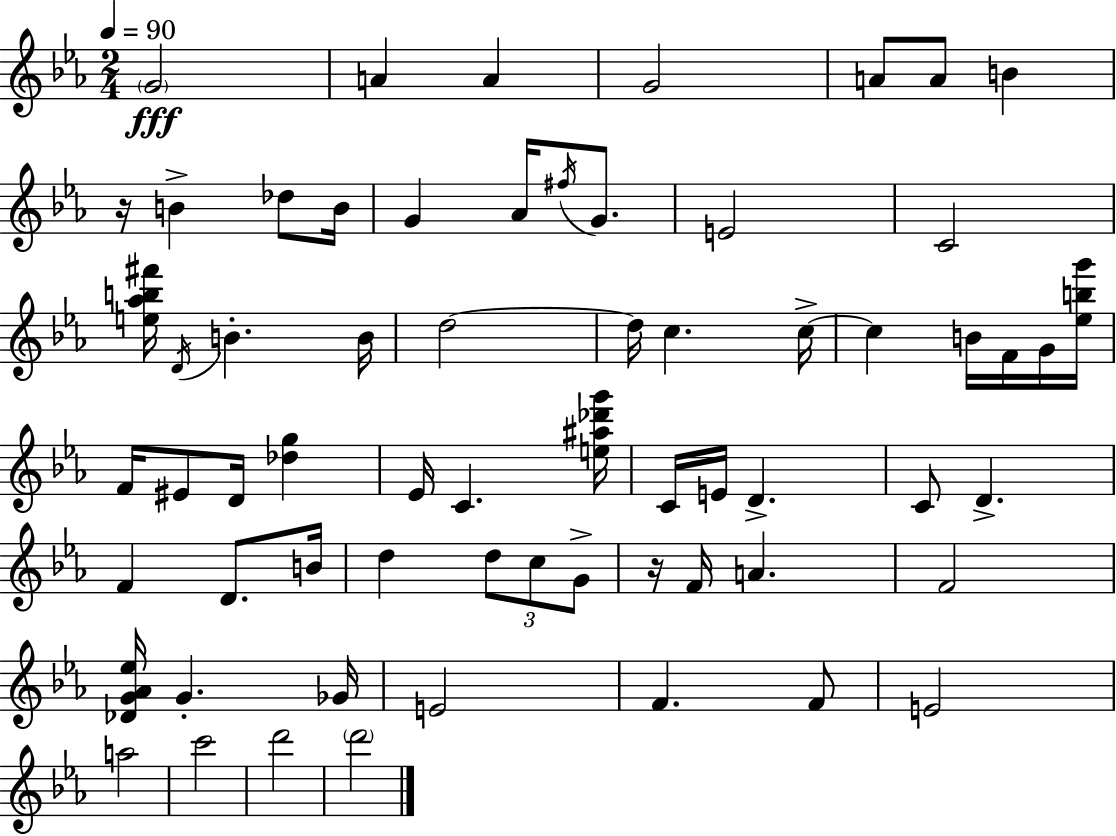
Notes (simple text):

G4/h A4/q A4/q G4/h A4/e A4/e B4/q R/s B4/q Db5/e B4/s G4/q Ab4/s {F#5/s} G4/e. E4/h C4/h [E5,Ab5,B5,F#6]/s {D4/s} B4/q. B4/s D5/h D5/s C5/q. C5/s C5/q B4/s F4/s G4/s [Eb5,B5,G6]/s F4/s E#4/e D4/s [Db5,G5]/q Eb4/s C4/q. [E5,A#5,Db6,G6]/s C4/s E4/s D4/q. C4/e D4/q. F4/q D4/e. B4/s D5/q 3(D5/e C5/e G4/e) R/s F4/s A4/q. F4/h [Db4,G4,Ab4,Eb5]/s G4/q. Gb4/s E4/h F4/q. F4/e E4/h A5/h C6/h D6/h D6/h